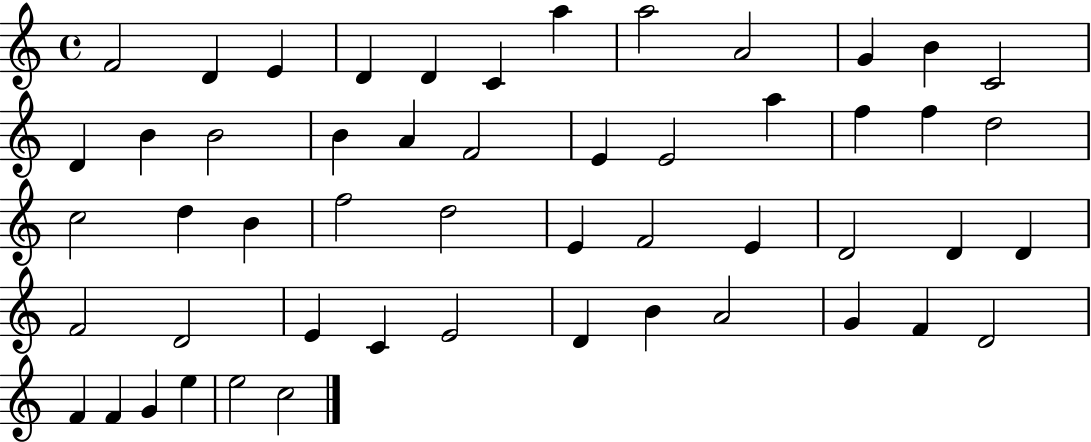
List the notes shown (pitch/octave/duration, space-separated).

F4/h D4/q E4/q D4/q D4/q C4/q A5/q A5/h A4/h G4/q B4/q C4/h D4/q B4/q B4/h B4/q A4/q F4/h E4/q E4/h A5/q F5/q F5/q D5/h C5/h D5/q B4/q F5/h D5/h E4/q F4/h E4/q D4/h D4/q D4/q F4/h D4/h E4/q C4/q E4/h D4/q B4/q A4/h G4/q F4/q D4/h F4/q F4/q G4/q E5/q E5/h C5/h